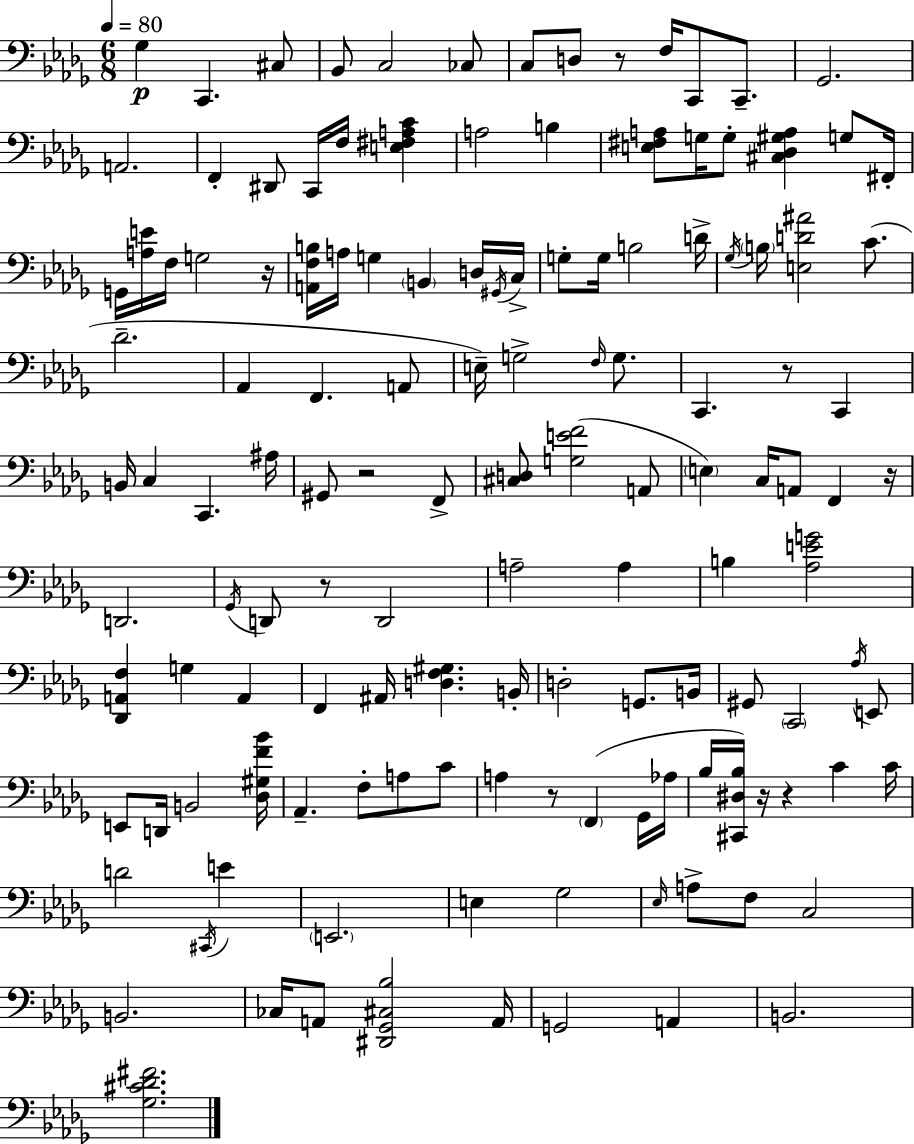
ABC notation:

X:1
T:
M:6/8
L:1/8
Q:1/4=80
K:Bbm clef=bass
!p!G,2 C,,3 ^C, | B,, C,4 _C, | C, =D, z F,/2 C,, !tenuto!C,,3/2 | G,,6 |
=A,,6 | .F,,2 ^D,, C,,/2 F,/2 [=E,^F,=A,C]2 | =A,4 =B,2 | [=E,^F,=A,] =G,/2 .=G, [^C,D,^G,=A,]2 =G, .^F,,/2 |
=G,,/2 [=A,=E]/2 F,/2 =G,4 z/2 | [=A,,F,=B,]/2 =A,/2 =G,2 =B,,2 =D,/2 {/^G,,/2} !accent!C,/2 | .=G, =G,/2 =B,4 !accent!=D/2 | {/G,/2} =B,/2 [=E,=D^A]4 (C3/2 |
!tenuto!D6 | A,,2 F,,3 =A,, | !tenuto!=E,/2) !accent!=G,4 {F,/2} =G,3/2 | C,,3 z C,,2 |
=B,,/2 C,2 C,,3 ^A,/2 | ^G,, z4 !accent!F,, | [^C,=D,] ([=G,=EF]4 =A,, | =E,2) C,/2 =A,, F,,2 z/2 |
=D,,6 | {/G,,/2} =D,, z =D,,4 | !tenuto!=A,4 =A,2 | =B,2 [A,=E=G]4 |
[D,,=A,,F,]2 =G,2 =A,,2 | F,,2 ^A,,/2 [=D,F,^G,]3 .=B,,/2 | .=D,4 =G,,3/2 =B,,/2 | ^G,, C,,4 {/A,/2} =E,, |
=E,, =D,,/2 =B,,4 [_D,^G,F_B]/2 | !tenuto!A,,3 .F, =A, C | =A,2 z (F,,2 G,,/2 _A,/2 | B,/2 [^C,,^D,B,]/2) z/2 z2 =C2 =C/2 |
=D4 {/^C,,/2} =E2 | =E,,6 | =E,2 G,4 | {E,/2} !accent!=A, F, C,4 |
=B,,6 | _C,/2 =A,, [^D,,G,,^C,B,]4 =A,,/2 | =G,,4 =A,,2 | =B,,6 |
[G,^CD^F]6 |]